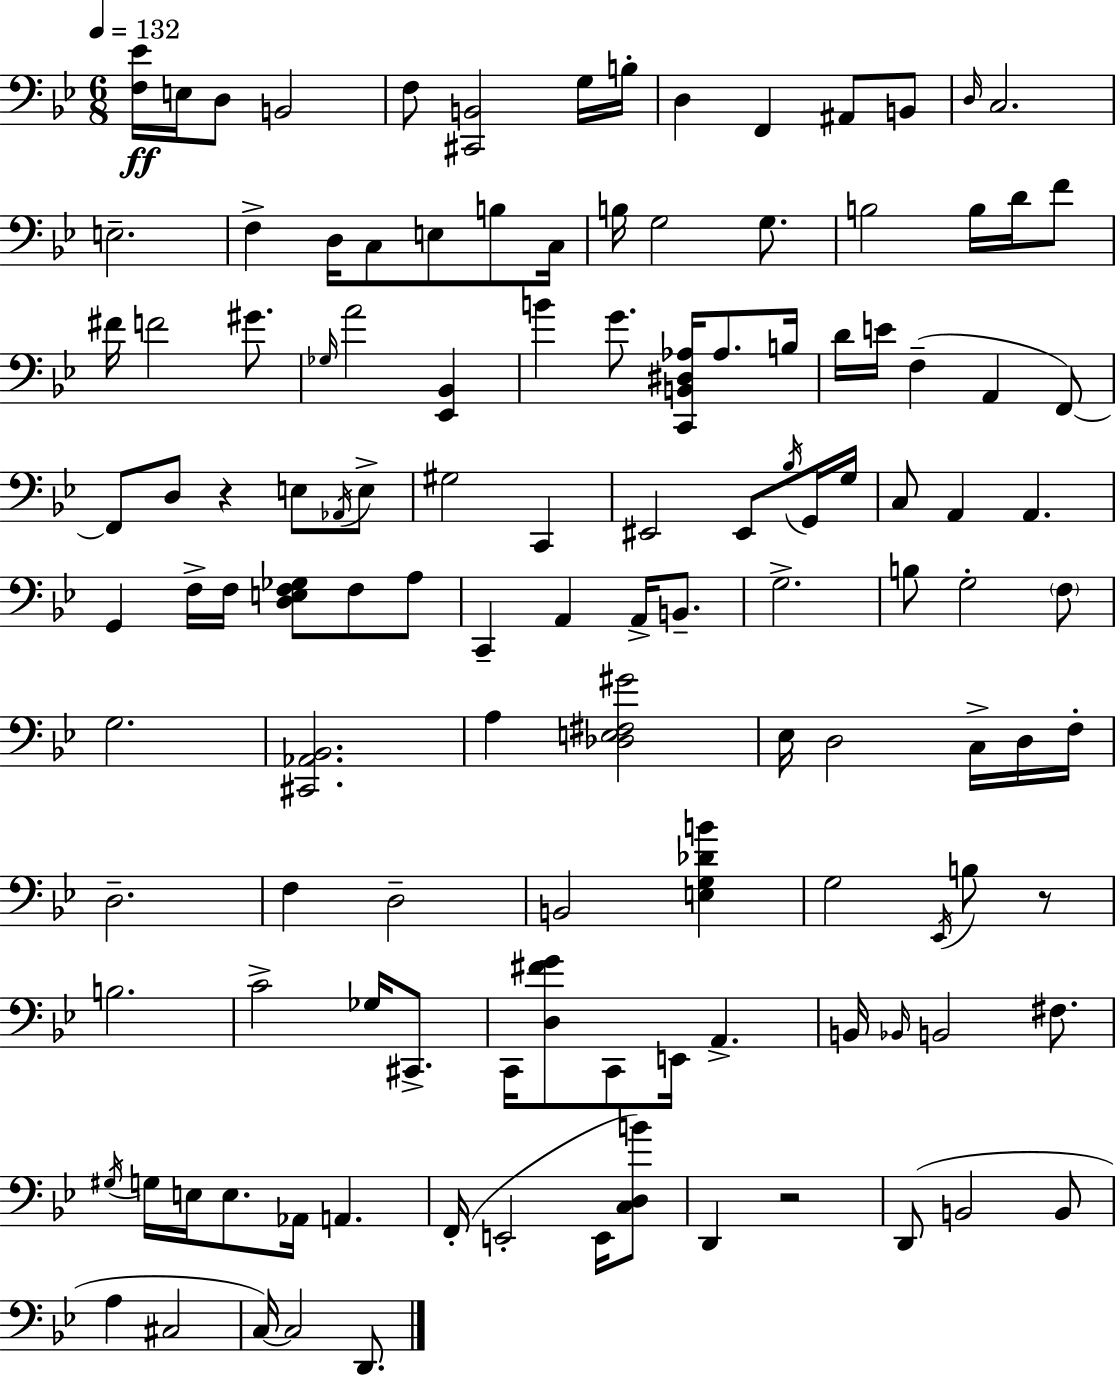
[F3,Eb4]/s E3/s D3/e B2/h F3/e [C#2,B2]/h G3/s B3/s D3/q F2/q A#2/e B2/e {D3/s} C3/h. E3/h. F3/q D3/s C3/e E3/e B3/e C3/s B3/s G3/h G3/e. B3/h B3/s D4/s F4/e F#4/s F4/h G#4/e. {Gb3/s} A4/h [Eb2,Bb2]/q B4/q G4/e. [C2,B2,D#3,Ab3]/s Ab3/e. B3/s D4/s E4/s F3/q A2/q F2/e F2/e D3/e R/q E3/e {Ab2/s} E3/e G#3/h C2/q E#2/h E#2/e {Bb3/s} G2/s G3/s C3/e A2/q A2/q. G2/q F3/s F3/s [D3,E3,F3,Gb3]/e F3/e A3/e C2/q A2/q A2/s B2/e. G3/h. B3/e G3/h F3/e G3/h. [C#2,Ab2,Bb2]/h. A3/q [Db3,E3,F#3,G#4]/h Eb3/s D3/h C3/s D3/s F3/s D3/h. F3/q D3/h B2/h [E3,G3,Db4,B4]/q G3/h {Eb2/s} B3/e R/e B3/h. C4/h Gb3/s C#2/e. C2/s [D3,F#4,G4]/e C2/e E2/s A2/q. B2/s {Bb2/s} B2/h F#3/e. {G#3/s} G3/s E3/s E3/e. Ab2/s A2/q. F2/s E2/h E2/s [C3,D3,B4]/e D2/q R/h D2/e B2/h B2/e A3/q C#3/h C3/s C3/h D2/e.